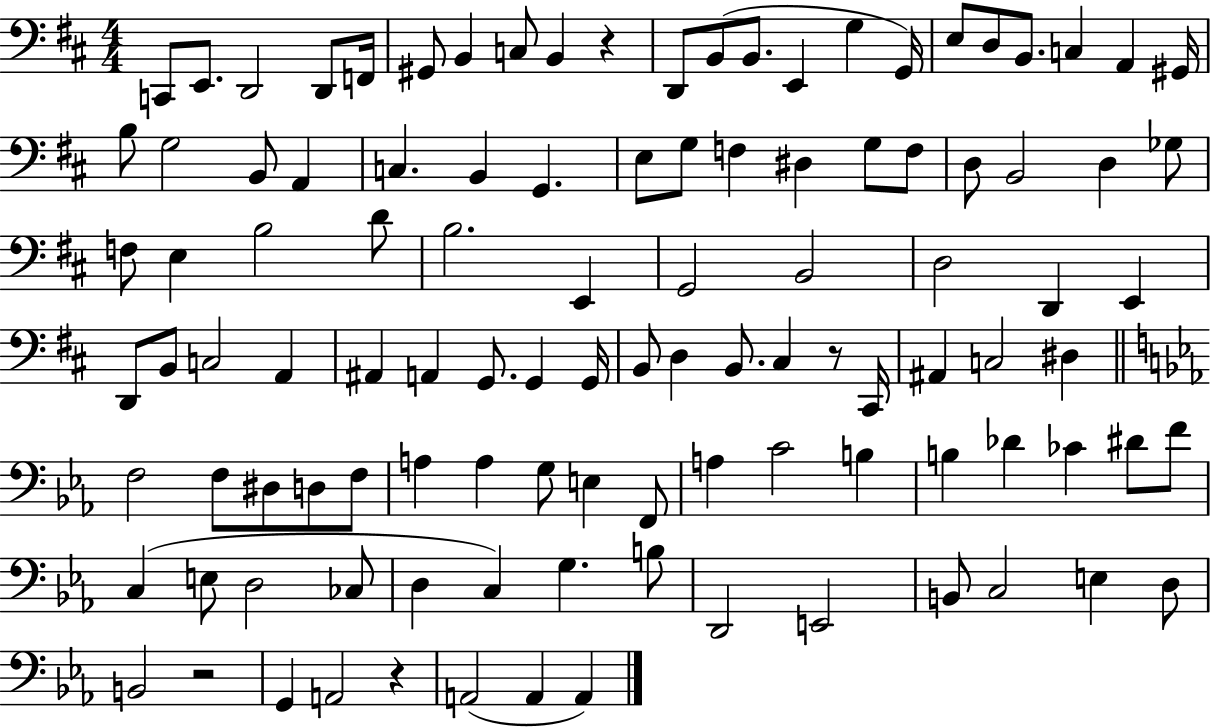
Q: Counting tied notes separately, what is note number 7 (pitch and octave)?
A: B2